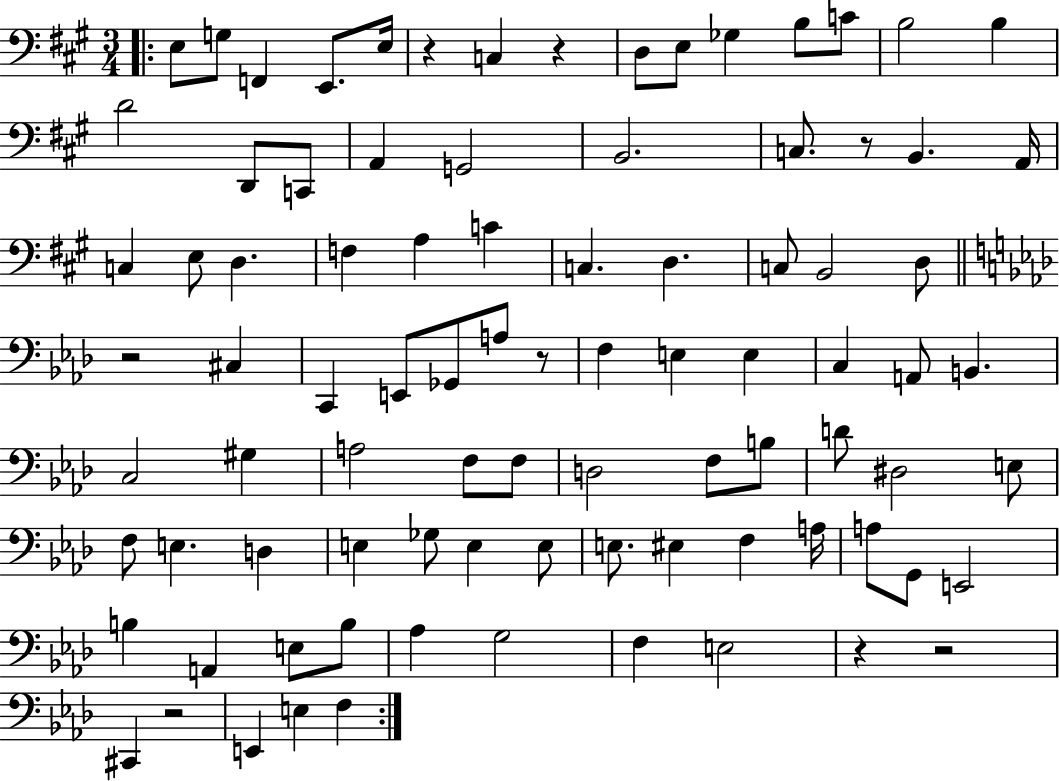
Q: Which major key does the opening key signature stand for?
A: A major